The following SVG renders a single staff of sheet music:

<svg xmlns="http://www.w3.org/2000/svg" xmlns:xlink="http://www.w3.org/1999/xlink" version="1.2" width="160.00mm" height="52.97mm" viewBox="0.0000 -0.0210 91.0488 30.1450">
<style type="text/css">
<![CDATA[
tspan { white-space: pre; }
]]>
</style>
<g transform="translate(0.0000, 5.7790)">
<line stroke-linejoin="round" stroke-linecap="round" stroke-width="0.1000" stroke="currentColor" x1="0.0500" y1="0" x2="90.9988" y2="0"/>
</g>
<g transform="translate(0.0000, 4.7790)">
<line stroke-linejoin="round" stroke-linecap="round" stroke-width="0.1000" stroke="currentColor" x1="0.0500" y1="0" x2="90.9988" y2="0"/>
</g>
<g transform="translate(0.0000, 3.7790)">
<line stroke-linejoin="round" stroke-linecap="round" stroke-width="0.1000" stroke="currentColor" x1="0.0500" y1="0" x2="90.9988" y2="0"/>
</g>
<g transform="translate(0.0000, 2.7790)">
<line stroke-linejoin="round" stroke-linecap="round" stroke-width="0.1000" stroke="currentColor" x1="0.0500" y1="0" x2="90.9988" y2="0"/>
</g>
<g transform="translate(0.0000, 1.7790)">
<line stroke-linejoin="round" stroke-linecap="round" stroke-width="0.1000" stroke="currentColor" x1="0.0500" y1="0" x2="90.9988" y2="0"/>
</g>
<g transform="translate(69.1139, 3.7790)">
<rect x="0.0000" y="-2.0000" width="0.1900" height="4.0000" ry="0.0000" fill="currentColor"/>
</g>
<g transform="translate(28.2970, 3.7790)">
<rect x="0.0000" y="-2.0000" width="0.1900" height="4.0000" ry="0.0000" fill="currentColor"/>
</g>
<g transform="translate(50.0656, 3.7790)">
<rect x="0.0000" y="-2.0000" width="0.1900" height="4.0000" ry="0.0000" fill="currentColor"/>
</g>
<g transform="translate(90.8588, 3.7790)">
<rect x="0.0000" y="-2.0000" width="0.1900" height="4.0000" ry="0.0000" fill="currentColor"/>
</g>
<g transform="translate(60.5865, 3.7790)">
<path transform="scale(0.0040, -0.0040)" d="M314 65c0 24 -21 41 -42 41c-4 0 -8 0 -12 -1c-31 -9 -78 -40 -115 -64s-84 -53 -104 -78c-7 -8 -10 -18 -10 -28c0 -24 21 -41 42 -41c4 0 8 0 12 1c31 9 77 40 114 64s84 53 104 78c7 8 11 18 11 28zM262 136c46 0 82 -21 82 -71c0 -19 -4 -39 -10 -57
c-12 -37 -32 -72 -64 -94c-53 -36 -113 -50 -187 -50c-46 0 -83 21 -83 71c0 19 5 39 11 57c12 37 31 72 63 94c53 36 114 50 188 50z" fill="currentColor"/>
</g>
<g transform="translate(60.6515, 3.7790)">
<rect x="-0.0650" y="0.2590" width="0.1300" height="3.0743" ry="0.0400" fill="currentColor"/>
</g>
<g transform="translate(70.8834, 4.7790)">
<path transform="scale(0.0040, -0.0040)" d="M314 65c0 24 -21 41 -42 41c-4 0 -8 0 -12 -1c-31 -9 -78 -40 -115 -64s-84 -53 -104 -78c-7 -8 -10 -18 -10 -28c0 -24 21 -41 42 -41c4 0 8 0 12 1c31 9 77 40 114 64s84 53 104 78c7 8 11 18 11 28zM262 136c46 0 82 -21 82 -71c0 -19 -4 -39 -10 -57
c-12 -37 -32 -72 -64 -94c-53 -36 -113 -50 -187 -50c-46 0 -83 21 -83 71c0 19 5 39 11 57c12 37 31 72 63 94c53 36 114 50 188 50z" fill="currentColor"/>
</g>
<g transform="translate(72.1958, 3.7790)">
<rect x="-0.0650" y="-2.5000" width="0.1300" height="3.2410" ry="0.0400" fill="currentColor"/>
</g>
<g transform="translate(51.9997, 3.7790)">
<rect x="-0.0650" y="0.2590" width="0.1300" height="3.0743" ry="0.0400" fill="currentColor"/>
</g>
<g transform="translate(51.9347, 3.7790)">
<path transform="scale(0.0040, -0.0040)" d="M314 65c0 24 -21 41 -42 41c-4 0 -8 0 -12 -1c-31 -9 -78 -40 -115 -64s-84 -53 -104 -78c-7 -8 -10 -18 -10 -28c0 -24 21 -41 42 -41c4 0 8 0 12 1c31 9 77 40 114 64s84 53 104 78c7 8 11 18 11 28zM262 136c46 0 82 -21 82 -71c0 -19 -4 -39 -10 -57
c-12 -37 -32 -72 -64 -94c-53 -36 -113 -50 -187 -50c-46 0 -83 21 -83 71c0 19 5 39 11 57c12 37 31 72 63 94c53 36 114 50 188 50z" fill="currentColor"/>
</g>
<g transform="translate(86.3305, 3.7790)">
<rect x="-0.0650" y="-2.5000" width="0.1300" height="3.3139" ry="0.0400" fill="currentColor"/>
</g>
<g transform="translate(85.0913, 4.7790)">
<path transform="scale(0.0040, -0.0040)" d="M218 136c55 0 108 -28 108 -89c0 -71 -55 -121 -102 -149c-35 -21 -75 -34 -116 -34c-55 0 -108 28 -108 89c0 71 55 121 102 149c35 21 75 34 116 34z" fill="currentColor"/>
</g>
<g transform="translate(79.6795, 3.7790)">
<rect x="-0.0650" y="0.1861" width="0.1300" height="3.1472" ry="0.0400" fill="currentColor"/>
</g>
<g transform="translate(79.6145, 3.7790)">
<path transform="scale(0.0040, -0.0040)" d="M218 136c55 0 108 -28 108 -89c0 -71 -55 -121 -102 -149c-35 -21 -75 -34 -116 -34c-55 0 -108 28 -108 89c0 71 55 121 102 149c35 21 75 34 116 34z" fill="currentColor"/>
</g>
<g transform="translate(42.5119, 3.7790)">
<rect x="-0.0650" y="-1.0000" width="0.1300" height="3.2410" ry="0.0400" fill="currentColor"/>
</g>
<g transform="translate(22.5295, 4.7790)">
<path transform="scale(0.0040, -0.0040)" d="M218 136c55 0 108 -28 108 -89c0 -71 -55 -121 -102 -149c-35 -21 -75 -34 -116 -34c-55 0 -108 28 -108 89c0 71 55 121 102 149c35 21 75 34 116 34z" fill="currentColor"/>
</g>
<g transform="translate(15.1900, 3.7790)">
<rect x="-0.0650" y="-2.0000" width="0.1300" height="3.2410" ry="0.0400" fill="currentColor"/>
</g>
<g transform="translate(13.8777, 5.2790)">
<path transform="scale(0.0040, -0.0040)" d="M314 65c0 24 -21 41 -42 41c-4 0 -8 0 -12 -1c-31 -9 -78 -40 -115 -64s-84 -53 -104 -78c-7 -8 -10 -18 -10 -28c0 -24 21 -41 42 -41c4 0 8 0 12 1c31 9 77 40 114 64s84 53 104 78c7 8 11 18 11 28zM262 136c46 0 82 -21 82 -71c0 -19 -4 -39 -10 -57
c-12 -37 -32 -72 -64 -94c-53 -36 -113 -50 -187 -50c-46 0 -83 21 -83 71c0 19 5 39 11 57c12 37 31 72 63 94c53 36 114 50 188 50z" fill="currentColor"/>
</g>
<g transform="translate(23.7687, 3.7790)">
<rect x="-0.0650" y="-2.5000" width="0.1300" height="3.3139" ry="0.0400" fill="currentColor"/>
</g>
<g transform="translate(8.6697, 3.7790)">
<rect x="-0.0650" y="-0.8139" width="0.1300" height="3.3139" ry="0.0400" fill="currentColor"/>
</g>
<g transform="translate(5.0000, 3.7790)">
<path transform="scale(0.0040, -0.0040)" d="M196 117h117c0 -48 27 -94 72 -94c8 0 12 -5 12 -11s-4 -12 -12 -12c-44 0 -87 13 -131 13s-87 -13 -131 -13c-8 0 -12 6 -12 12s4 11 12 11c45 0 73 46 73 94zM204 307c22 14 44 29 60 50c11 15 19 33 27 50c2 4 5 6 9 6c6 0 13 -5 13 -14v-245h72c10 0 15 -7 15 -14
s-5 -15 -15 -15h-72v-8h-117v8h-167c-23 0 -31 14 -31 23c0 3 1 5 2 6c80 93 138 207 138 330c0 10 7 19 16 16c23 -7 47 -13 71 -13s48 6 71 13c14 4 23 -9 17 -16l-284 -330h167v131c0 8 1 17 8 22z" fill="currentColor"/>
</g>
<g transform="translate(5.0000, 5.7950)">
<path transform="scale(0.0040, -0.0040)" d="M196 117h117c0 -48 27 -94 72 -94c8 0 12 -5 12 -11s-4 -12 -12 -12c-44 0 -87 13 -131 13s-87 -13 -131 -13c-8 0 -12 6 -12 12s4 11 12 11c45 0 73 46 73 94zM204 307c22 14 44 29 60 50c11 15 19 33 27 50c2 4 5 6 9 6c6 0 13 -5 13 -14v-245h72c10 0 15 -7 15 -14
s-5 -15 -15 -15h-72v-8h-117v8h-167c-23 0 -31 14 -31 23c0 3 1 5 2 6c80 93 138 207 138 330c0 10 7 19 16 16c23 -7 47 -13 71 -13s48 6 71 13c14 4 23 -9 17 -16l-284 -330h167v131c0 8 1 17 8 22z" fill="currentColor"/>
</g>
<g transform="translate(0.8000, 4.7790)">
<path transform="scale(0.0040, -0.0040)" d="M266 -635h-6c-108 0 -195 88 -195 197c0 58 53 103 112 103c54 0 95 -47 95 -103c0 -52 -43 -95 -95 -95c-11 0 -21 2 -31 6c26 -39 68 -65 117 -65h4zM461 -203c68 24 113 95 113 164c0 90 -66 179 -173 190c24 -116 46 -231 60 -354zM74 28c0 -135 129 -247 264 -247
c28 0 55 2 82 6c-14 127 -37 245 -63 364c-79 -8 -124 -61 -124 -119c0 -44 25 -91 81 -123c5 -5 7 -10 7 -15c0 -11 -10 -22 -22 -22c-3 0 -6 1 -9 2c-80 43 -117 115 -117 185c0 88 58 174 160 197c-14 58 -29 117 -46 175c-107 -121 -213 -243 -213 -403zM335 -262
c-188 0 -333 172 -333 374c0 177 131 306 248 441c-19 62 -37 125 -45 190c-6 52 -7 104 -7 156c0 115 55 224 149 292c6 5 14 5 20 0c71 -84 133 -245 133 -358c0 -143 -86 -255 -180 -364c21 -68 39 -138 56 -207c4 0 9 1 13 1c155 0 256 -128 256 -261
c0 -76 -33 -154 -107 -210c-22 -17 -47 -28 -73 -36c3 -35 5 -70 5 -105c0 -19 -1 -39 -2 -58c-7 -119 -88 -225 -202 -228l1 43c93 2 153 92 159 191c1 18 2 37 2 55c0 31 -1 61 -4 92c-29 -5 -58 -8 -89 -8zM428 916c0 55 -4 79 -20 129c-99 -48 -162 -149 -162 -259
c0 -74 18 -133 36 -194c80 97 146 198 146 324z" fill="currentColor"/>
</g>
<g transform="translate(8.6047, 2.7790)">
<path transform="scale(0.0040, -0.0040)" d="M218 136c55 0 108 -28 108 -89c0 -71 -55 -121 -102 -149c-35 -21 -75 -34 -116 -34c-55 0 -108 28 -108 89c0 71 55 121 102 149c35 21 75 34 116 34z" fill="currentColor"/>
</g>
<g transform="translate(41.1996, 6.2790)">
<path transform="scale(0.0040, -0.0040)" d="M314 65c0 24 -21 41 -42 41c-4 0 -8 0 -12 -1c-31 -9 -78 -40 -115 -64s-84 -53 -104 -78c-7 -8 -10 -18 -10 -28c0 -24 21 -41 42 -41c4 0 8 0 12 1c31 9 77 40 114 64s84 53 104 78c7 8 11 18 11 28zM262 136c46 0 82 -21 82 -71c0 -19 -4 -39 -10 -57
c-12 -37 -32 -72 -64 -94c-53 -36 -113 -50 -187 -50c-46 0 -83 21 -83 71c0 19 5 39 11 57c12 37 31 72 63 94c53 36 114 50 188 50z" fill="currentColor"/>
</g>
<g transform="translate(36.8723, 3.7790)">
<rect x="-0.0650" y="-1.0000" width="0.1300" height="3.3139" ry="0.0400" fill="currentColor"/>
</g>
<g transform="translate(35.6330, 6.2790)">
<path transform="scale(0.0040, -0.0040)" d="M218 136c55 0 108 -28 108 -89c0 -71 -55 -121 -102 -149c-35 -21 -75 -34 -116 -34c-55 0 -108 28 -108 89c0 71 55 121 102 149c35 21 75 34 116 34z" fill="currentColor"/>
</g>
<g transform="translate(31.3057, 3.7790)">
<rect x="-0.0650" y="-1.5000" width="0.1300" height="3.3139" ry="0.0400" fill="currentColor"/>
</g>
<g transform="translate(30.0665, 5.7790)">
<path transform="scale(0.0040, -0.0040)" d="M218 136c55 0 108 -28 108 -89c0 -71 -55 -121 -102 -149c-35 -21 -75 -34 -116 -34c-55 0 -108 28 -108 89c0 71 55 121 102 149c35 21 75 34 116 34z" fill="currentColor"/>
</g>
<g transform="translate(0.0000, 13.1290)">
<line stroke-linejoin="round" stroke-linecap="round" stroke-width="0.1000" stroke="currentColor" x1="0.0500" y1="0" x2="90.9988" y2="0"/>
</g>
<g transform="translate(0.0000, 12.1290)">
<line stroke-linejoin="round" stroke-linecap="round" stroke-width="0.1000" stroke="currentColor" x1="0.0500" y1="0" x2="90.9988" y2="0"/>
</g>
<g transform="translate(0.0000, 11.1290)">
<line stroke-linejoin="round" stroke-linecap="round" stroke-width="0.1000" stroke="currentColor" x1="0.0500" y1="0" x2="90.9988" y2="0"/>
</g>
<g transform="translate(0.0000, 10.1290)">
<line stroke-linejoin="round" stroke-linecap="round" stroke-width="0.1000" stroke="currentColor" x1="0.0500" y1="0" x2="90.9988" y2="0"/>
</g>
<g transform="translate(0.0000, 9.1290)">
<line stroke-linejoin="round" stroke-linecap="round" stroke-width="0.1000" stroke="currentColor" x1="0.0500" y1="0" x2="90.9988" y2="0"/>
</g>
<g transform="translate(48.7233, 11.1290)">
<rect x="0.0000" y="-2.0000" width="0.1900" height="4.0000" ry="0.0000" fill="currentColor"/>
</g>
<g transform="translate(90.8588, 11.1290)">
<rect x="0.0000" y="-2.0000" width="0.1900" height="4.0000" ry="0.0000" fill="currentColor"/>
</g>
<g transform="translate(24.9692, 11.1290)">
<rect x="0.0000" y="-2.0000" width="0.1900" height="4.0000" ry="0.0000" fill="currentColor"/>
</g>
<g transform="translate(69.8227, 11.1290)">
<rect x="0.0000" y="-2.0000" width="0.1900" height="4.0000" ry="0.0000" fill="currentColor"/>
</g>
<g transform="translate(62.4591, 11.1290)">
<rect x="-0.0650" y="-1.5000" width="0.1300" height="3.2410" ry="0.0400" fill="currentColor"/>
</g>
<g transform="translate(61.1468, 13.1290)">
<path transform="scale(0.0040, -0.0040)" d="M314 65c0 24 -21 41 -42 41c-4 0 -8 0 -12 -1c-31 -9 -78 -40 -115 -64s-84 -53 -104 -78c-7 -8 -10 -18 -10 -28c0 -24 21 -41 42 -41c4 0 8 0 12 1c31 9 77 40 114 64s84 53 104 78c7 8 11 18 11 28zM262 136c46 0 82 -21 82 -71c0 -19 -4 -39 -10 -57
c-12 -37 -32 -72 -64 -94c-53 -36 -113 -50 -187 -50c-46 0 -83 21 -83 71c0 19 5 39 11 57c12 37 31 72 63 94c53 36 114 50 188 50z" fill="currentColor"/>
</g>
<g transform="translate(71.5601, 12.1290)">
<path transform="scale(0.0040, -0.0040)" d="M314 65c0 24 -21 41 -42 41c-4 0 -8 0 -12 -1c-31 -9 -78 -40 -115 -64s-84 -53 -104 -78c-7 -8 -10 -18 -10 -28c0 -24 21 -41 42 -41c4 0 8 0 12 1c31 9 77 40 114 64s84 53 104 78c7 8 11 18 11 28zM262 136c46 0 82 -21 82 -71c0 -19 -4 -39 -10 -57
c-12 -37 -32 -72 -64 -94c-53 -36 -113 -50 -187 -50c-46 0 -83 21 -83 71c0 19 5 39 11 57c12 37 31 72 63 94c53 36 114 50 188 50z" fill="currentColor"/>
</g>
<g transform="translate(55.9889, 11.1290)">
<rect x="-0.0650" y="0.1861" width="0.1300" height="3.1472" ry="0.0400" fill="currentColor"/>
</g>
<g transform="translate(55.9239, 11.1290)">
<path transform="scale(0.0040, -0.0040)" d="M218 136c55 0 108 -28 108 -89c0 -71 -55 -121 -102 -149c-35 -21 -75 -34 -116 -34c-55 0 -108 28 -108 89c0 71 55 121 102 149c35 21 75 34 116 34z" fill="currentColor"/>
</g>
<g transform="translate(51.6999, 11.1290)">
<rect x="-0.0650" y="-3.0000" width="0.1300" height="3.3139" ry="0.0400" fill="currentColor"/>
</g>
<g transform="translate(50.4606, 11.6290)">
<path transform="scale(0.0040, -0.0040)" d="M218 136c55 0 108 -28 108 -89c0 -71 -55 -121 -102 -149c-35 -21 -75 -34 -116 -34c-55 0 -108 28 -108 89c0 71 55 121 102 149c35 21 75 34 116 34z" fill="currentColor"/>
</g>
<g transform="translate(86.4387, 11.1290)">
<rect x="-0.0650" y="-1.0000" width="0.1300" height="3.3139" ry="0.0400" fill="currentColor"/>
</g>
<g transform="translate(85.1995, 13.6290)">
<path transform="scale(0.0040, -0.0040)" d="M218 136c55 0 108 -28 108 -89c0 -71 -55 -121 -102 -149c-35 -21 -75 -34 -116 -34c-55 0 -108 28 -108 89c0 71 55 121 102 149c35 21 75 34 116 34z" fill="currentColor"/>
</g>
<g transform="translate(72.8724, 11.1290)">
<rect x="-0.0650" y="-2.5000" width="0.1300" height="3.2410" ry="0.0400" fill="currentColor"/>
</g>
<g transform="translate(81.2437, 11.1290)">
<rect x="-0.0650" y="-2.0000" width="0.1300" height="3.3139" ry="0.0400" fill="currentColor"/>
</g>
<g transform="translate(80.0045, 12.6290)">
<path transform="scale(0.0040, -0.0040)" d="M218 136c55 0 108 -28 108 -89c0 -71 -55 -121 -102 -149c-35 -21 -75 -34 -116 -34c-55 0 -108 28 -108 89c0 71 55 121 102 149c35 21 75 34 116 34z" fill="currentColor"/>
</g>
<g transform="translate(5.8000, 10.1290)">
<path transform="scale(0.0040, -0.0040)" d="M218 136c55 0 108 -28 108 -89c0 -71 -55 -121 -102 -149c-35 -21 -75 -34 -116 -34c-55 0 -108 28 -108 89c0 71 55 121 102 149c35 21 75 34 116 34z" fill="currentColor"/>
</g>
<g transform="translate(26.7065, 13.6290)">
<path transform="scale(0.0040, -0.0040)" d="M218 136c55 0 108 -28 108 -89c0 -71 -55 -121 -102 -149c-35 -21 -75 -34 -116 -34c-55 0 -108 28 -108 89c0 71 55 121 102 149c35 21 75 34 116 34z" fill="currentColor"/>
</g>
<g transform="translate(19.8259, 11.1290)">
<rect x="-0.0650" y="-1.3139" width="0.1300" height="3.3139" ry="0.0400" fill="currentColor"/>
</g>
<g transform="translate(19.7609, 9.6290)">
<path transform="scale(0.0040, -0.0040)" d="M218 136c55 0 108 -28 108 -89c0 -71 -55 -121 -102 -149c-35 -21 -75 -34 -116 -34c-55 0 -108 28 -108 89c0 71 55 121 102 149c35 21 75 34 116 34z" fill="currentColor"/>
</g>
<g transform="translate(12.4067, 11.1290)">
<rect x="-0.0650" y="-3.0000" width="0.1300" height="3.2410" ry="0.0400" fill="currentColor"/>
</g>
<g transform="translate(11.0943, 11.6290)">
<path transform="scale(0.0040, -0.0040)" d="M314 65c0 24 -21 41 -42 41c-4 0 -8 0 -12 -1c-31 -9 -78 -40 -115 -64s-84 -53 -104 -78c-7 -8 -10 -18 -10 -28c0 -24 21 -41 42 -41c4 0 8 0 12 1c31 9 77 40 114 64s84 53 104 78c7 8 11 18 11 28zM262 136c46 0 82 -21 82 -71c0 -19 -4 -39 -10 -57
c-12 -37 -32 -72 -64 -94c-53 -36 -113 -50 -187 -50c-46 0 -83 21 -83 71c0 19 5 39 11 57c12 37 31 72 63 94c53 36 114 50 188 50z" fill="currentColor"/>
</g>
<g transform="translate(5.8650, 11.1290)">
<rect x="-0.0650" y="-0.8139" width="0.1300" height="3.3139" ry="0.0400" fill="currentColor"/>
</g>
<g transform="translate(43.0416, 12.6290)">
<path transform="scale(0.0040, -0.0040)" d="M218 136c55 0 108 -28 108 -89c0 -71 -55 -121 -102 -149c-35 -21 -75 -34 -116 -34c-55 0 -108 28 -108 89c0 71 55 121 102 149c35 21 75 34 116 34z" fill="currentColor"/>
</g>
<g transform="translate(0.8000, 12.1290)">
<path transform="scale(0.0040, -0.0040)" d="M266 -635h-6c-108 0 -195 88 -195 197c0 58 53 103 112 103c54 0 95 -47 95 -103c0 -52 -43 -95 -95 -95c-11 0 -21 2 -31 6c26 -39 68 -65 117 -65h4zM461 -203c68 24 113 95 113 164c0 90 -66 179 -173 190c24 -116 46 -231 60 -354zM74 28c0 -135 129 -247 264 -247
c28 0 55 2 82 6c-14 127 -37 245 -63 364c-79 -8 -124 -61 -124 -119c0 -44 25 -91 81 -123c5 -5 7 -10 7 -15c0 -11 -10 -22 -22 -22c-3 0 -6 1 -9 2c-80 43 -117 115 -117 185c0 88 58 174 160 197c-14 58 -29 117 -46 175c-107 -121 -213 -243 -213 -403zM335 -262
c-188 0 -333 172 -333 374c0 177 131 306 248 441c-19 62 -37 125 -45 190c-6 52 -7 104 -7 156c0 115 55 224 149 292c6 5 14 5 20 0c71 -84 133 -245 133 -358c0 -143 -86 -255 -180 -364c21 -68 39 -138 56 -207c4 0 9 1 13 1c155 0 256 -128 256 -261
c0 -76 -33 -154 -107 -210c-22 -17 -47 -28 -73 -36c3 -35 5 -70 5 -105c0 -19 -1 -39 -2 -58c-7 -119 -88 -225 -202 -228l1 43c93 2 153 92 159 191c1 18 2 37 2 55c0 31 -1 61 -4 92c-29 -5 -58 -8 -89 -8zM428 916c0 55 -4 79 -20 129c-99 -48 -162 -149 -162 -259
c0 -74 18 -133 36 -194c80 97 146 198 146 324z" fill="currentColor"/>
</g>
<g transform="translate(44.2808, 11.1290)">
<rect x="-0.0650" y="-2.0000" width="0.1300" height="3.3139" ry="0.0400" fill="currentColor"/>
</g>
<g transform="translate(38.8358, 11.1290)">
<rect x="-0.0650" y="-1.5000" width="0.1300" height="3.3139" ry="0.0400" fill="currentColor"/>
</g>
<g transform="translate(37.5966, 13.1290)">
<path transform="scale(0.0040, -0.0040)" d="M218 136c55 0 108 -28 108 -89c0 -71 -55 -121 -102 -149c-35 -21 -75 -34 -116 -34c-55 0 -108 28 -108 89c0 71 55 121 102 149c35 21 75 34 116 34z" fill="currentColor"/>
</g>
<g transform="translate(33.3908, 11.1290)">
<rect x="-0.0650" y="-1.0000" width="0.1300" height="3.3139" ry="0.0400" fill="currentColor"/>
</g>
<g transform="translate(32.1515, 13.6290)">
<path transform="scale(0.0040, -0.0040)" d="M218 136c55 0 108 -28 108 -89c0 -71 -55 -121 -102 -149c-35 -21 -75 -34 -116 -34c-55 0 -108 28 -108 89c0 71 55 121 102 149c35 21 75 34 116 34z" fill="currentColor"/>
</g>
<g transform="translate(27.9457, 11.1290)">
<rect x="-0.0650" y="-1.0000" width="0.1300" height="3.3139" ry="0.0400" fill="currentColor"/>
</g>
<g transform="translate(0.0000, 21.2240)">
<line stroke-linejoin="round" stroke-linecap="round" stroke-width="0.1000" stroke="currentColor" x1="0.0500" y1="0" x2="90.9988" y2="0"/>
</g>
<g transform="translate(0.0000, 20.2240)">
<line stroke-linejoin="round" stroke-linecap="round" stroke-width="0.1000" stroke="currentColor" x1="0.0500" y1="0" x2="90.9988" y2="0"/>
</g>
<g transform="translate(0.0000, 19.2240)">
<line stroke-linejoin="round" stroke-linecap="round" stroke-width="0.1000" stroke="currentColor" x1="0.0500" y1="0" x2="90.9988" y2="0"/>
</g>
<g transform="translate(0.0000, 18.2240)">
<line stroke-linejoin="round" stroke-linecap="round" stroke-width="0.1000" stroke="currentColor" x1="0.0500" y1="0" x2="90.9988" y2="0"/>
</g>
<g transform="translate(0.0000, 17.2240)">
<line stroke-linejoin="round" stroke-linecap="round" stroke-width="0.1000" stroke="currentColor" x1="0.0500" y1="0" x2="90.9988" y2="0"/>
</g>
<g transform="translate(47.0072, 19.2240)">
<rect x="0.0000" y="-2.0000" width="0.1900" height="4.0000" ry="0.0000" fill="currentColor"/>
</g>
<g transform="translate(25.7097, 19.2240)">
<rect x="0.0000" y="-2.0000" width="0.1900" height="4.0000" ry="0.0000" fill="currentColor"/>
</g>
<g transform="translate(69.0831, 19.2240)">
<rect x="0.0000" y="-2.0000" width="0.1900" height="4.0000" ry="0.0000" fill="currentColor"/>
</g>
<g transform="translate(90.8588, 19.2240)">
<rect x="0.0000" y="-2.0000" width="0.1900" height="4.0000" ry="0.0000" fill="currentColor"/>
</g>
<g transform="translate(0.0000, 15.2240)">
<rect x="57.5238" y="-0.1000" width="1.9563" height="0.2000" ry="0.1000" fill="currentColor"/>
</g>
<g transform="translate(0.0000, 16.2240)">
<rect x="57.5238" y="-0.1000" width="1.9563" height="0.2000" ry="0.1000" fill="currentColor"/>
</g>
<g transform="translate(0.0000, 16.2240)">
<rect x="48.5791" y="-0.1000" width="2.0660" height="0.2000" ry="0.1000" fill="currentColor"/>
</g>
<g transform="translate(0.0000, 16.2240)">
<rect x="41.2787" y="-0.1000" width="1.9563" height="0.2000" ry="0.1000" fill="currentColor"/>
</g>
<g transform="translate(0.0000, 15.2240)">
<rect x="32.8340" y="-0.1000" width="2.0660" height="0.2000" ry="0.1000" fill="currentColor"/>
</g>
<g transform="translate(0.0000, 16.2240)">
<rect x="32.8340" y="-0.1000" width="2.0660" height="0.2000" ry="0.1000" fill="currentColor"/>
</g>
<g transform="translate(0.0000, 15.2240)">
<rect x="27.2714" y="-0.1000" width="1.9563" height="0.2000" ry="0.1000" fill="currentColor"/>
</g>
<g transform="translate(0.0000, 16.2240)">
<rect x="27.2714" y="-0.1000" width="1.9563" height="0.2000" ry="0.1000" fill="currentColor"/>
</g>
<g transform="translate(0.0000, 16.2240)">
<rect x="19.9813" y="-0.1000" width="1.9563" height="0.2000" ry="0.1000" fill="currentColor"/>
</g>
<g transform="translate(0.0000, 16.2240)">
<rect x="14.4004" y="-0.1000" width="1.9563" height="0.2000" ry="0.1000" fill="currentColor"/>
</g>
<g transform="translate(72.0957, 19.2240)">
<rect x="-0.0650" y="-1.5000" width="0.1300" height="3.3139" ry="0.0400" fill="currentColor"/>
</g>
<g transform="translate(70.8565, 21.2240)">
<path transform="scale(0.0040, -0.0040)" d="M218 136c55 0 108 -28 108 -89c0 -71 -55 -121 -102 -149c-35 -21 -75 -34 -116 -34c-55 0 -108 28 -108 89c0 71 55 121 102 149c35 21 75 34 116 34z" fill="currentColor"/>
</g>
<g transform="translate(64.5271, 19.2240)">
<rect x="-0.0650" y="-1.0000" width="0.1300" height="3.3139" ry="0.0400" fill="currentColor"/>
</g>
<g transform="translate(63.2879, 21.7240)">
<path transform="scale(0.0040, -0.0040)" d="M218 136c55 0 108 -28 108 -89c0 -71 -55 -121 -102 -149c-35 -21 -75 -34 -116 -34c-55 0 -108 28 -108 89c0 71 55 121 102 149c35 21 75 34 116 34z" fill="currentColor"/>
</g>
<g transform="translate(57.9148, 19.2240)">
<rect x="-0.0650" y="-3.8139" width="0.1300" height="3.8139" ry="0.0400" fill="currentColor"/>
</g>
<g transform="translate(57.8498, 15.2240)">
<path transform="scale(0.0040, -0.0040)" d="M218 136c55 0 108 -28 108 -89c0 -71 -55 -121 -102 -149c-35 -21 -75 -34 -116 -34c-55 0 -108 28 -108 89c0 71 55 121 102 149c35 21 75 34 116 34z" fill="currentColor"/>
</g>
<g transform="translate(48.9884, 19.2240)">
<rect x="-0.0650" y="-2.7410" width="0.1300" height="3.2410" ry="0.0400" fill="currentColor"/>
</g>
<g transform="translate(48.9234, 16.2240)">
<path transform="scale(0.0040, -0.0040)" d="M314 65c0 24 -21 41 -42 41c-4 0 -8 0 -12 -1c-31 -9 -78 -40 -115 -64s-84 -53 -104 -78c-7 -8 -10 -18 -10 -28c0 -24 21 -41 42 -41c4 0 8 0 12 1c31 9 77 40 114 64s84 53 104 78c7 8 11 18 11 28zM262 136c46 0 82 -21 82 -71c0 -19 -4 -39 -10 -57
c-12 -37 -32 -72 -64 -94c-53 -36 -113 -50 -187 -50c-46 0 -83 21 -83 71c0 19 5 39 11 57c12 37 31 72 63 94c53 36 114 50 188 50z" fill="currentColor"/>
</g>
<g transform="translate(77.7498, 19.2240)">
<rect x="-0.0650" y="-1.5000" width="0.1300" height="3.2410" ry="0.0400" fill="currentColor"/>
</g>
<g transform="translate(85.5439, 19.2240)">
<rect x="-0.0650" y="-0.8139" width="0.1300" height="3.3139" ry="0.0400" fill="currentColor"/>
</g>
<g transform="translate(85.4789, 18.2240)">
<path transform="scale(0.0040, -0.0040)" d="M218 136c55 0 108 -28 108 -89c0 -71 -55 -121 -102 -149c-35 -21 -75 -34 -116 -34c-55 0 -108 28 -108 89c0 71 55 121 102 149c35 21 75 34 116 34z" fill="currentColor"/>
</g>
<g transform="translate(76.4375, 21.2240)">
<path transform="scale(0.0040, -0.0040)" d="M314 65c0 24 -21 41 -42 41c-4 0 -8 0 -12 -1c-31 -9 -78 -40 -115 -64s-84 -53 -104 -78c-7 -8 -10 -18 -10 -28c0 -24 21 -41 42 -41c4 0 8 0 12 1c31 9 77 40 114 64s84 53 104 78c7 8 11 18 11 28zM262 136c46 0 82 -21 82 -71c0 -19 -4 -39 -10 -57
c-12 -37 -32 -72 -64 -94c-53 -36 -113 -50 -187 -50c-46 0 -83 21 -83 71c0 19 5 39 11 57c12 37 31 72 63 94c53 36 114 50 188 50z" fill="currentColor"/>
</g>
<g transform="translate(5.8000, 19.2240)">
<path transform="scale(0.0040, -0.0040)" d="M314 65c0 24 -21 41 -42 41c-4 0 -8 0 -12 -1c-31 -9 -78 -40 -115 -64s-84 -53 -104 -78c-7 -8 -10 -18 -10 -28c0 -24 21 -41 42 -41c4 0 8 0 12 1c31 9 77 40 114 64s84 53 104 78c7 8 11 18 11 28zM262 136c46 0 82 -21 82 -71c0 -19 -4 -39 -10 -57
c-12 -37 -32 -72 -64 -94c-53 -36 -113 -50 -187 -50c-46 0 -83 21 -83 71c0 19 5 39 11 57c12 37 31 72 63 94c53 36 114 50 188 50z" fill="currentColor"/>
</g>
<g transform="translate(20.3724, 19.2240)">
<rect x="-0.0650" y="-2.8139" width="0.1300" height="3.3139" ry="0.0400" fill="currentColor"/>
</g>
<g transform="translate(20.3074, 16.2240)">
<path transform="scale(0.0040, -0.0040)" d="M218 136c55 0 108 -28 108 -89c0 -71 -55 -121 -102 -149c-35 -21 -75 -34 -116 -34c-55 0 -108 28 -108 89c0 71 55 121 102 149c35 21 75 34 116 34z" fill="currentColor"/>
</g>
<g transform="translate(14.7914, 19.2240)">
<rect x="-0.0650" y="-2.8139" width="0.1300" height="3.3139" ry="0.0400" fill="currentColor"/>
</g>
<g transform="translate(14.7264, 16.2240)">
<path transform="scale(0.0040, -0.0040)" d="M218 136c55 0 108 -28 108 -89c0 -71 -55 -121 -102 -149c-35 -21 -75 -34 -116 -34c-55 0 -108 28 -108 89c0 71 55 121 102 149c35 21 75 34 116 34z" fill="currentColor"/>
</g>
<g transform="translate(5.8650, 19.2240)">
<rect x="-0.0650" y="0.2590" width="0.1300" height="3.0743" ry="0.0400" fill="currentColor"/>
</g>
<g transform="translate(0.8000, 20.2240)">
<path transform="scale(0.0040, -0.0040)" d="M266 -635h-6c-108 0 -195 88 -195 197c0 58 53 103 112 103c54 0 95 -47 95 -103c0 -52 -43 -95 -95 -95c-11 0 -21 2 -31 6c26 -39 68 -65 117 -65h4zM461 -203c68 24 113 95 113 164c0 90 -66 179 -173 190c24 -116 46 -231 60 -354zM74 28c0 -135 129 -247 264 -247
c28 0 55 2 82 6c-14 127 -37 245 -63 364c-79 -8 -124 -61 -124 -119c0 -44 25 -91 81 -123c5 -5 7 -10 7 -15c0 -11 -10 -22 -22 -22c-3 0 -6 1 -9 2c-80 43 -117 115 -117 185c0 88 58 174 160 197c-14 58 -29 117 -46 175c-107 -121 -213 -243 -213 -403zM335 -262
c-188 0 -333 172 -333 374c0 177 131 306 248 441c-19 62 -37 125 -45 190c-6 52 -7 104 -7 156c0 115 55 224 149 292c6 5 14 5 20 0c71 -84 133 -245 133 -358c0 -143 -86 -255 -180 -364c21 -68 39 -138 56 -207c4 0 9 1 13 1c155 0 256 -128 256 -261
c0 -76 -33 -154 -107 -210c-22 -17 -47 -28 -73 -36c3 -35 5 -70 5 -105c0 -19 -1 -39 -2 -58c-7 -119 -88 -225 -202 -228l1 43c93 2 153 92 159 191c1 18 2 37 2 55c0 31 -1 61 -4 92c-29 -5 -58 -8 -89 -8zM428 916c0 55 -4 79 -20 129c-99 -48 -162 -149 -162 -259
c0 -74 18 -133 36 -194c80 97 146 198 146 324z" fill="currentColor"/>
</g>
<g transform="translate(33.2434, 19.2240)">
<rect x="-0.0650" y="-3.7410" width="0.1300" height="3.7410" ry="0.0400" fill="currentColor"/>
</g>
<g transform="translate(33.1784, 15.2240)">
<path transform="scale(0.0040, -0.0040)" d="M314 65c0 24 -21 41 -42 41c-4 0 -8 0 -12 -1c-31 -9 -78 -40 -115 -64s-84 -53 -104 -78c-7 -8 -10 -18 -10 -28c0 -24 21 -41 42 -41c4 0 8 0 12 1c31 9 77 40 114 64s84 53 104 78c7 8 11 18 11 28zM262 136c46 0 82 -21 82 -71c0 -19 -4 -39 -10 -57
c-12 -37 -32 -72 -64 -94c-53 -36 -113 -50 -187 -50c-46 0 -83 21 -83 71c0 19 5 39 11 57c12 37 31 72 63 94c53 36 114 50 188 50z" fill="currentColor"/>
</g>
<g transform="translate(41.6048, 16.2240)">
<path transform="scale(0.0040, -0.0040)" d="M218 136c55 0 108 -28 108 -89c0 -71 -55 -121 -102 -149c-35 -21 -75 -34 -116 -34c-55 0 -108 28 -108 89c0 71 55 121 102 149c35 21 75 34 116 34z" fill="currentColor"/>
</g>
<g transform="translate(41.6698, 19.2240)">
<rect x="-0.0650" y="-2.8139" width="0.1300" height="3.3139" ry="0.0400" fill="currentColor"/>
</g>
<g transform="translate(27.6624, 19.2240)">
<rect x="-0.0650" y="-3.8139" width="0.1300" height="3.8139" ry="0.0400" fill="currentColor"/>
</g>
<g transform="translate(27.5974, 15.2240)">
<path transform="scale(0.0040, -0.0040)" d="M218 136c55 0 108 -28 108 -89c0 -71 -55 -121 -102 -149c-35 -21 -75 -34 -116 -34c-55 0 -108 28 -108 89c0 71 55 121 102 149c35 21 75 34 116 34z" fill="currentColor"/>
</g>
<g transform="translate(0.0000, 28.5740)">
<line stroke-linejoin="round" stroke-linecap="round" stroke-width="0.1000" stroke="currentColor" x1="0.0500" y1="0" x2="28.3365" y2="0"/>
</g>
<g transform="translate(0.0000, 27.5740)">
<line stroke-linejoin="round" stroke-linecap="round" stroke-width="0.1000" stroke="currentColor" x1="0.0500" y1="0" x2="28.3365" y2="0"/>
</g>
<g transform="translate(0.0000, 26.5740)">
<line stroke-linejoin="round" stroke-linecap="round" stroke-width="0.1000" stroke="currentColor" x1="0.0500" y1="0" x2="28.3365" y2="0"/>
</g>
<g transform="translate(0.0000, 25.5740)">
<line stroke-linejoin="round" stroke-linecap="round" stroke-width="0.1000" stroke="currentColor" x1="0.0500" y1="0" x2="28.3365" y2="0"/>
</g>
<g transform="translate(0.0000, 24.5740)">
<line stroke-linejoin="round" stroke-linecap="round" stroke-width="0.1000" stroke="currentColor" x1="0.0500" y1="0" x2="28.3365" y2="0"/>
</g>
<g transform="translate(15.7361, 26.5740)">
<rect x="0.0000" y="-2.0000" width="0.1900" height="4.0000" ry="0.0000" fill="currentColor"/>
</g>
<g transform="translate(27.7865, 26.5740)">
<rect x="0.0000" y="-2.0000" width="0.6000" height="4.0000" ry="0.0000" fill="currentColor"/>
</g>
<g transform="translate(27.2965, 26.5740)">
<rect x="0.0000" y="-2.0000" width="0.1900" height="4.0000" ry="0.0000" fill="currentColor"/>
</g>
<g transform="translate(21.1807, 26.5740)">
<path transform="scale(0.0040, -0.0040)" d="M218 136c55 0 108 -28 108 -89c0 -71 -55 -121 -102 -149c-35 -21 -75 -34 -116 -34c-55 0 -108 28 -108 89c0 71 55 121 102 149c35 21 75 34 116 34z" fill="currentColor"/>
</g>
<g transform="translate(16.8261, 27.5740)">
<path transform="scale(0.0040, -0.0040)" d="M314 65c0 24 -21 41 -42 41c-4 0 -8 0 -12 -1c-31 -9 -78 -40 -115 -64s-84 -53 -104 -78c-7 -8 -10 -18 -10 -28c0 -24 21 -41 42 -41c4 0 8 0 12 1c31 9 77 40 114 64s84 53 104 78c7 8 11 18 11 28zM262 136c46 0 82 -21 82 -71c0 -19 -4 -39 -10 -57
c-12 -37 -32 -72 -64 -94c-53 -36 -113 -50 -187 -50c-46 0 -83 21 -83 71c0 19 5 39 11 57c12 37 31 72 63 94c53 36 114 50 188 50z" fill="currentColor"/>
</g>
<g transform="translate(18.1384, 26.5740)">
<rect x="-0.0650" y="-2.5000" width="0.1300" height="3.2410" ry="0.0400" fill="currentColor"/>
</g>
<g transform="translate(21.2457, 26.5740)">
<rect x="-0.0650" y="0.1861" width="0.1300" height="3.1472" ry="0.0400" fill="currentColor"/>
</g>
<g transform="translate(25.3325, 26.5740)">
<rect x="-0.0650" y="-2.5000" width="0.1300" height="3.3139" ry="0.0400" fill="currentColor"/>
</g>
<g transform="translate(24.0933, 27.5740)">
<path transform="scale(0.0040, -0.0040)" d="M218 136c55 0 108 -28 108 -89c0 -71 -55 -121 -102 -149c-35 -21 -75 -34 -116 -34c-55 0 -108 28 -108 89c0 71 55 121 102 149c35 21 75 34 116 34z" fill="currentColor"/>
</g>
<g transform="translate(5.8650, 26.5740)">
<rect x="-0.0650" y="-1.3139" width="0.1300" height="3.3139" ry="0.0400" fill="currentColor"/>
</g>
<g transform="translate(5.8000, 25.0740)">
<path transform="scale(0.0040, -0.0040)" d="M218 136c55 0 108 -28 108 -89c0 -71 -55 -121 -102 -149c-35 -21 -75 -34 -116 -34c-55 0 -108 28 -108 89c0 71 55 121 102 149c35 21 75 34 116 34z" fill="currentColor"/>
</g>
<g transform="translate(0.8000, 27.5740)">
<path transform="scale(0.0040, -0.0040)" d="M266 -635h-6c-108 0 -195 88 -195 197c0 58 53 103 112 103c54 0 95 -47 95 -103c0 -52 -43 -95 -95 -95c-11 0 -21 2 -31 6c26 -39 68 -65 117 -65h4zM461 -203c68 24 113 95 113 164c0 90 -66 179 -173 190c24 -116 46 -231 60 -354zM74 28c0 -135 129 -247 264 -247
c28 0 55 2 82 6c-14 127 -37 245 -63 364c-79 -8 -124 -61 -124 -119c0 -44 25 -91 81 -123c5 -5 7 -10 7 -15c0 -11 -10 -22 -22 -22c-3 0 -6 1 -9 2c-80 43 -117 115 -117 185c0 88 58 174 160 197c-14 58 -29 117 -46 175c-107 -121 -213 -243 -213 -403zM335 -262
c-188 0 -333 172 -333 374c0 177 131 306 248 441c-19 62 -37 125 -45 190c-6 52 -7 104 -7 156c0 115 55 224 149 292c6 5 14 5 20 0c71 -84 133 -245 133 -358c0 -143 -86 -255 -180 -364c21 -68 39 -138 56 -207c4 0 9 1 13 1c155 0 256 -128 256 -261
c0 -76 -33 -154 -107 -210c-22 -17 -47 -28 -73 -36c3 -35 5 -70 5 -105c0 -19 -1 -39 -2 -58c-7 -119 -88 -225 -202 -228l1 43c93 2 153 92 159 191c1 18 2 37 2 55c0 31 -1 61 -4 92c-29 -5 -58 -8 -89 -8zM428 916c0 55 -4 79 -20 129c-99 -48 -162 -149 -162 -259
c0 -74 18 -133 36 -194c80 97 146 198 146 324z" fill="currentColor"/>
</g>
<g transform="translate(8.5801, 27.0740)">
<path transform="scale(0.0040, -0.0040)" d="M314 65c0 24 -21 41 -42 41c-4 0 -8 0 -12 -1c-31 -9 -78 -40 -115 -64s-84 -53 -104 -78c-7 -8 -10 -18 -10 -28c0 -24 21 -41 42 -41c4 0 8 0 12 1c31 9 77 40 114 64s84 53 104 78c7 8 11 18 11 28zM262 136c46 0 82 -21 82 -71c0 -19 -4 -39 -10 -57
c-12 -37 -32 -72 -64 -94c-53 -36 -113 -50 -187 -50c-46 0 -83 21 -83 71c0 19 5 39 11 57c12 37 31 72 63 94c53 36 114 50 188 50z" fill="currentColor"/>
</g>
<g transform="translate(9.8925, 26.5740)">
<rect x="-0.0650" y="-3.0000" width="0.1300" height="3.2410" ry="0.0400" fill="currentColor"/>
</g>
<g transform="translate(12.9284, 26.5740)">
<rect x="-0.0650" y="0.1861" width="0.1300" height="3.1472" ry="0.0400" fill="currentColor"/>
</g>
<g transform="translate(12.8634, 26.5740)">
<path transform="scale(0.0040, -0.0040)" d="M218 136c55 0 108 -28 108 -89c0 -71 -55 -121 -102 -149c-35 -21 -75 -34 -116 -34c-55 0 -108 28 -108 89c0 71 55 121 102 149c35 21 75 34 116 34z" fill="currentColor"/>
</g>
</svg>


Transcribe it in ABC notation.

X:1
T:
M:4/4
L:1/8
K:C
d2 F4 G2 | E2 D2 D4 | B4 B4 | G4 B2 G2 |
d2 A4 e2 | D2 D2 E2 F2 | A2 B2 E4 | G4 F2 D2 |
B4 a2 a2 | c'2 c'4 a2 | a4 c'2 D2 | E2 E4 d2 |
e2 A4 B2 | G4 B2 G2 |]